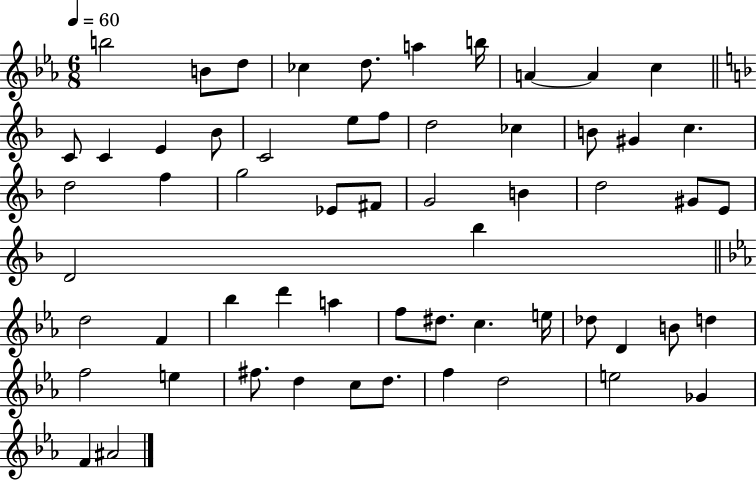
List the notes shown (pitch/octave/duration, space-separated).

B5/h B4/e D5/e Cb5/q D5/e. A5/q B5/s A4/q A4/q C5/q C4/e C4/q E4/q Bb4/e C4/h E5/e F5/e D5/h Cb5/q B4/e G#4/q C5/q. D5/h F5/q G5/h Eb4/e F#4/e G4/h B4/q D5/h G#4/e E4/e D4/h Bb5/q D5/h F4/q Bb5/q D6/q A5/q F5/e D#5/e. C5/q. E5/s Db5/e D4/q B4/e D5/q F5/h E5/q F#5/e. D5/q C5/e D5/e. F5/q D5/h E5/h Gb4/q F4/q A#4/h